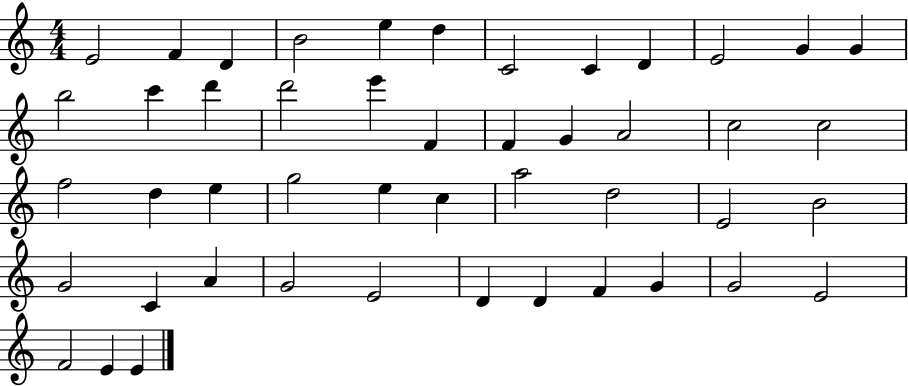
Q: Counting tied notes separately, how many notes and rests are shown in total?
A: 47